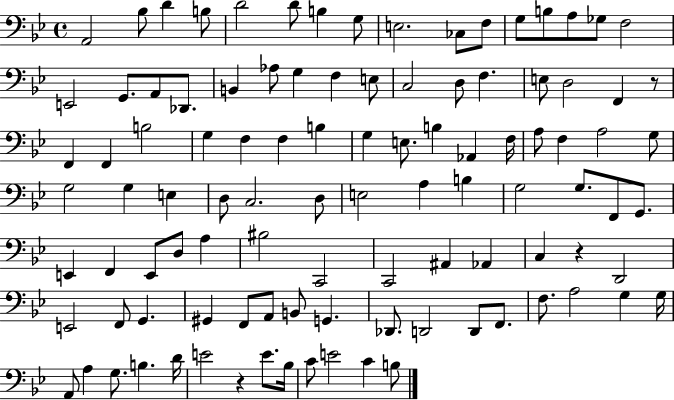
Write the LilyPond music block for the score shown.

{
  \clef bass
  \time 4/4
  \defaultTimeSignature
  \key bes \major
  a,2 bes8 d'4 b8 | d'2 d'8 b4 g8 | e2. ces8 f8 | g8 b8 a8 ges8 f2 | \break e,2 g,8. a,8 des,8. | b,4 aes8 g4 f4 e8 | c2 d8 f4. | e8 d2 f,4 r8 | \break f,4 f,4 b2 | g4 f4 f4 b4 | g4 e8. b4 aes,4 f16 | a8 f4 a2 g8 | \break g2 g4 e4 | d8 c2. d8 | e2 a4 b4 | g2 g8. f,8 g,8. | \break e,4 f,4 e,8 d8 a4 | bis2 c,2 | c,2 ais,4 aes,4 | c4 r4 d,2 | \break e,2 f,8 g,4. | gis,4 f,8 a,8 b,8 g,4. | des,8. d,2 d,8 f,8. | f8. a2 g4 g16 | \break a,8 a4 g8. b4. d'16 | e'2 r4 e'8. bes16 | c'8 e'2 c'4 b8 | \bar "|."
}